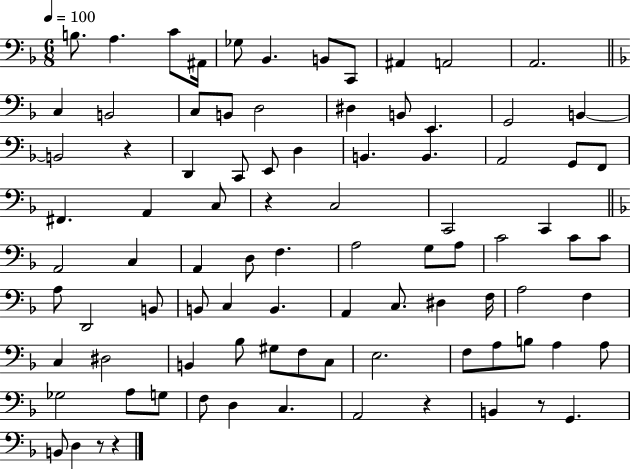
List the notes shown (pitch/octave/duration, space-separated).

B3/e. A3/q. C4/e A#2/s Gb3/e Bb2/q. B2/e C2/e A#2/q A2/h A2/h. C3/q B2/h C3/e B2/e D3/h D#3/q B2/e E2/q. G2/h B2/q B2/h R/q D2/q C2/e E2/e D3/q B2/q. B2/q. A2/h G2/e F2/e F#2/q. A2/q C3/e R/q C3/h C2/h C2/q A2/h C3/q A2/q D3/e F3/q. A3/h G3/e A3/e C4/h C4/e C4/e A3/e D2/h B2/e B2/e C3/q B2/q. A2/q C3/e. D#3/q F3/s A3/h F3/q C3/q D#3/h B2/q Bb3/e G#3/e F3/e C3/e E3/h. F3/e A3/e B3/e A3/q A3/e Gb3/h A3/e G3/e F3/e D3/q C3/q. A2/h R/q B2/q R/e G2/q. B2/e D3/q R/e R/q